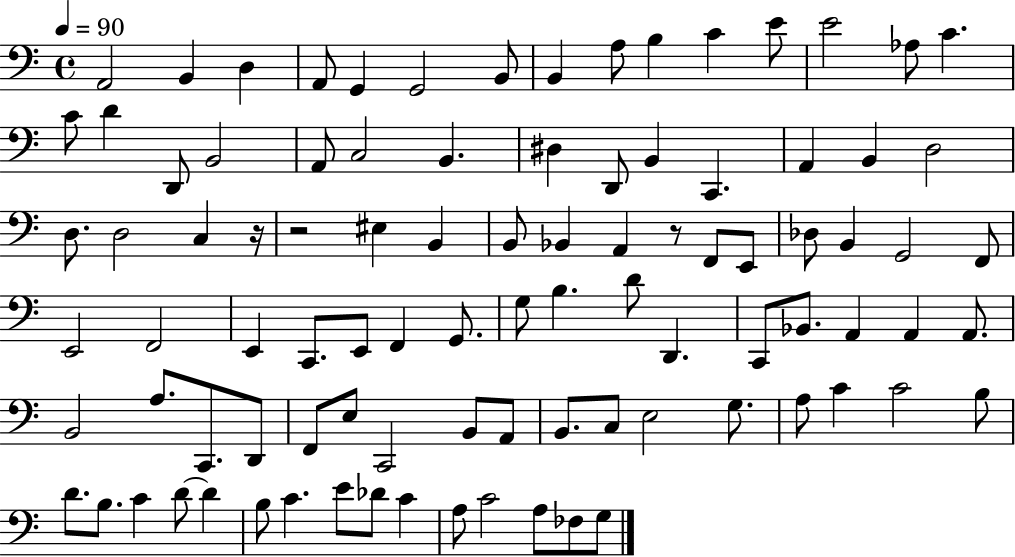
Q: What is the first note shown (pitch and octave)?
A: A2